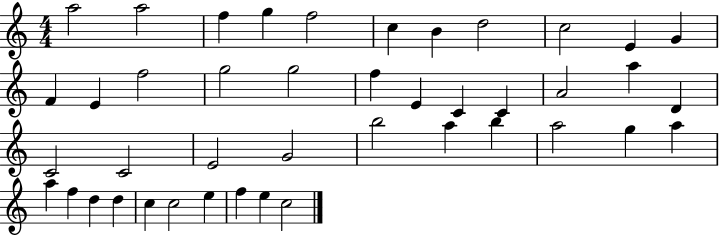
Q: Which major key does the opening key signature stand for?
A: C major